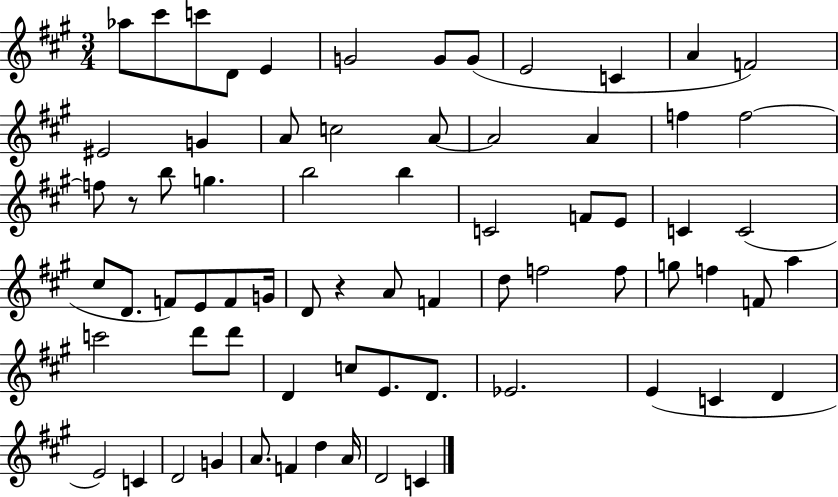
Ab5/e C#6/e C6/e D4/e E4/q G4/h G4/e G4/e E4/h C4/q A4/q F4/h E#4/h G4/q A4/e C5/h A4/e A4/h A4/q F5/q F5/h F5/e R/e B5/e G5/q. B5/h B5/q C4/h F4/e E4/e C4/q C4/h C#5/e D4/e. F4/e E4/e F4/e G4/s D4/e R/q A4/e F4/q D5/e F5/h F5/e G5/e F5/q F4/e A5/q C6/h D6/e D6/e D4/q C5/e E4/e. D4/e. Eb4/h. E4/q C4/q D4/q E4/h C4/q D4/h G4/q A4/e. F4/q D5/q A4/s D4/h C4/q